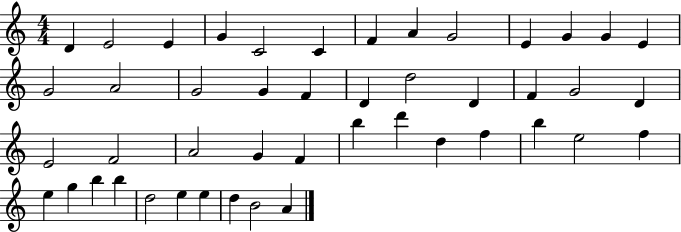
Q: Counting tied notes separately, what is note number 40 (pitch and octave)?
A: B5